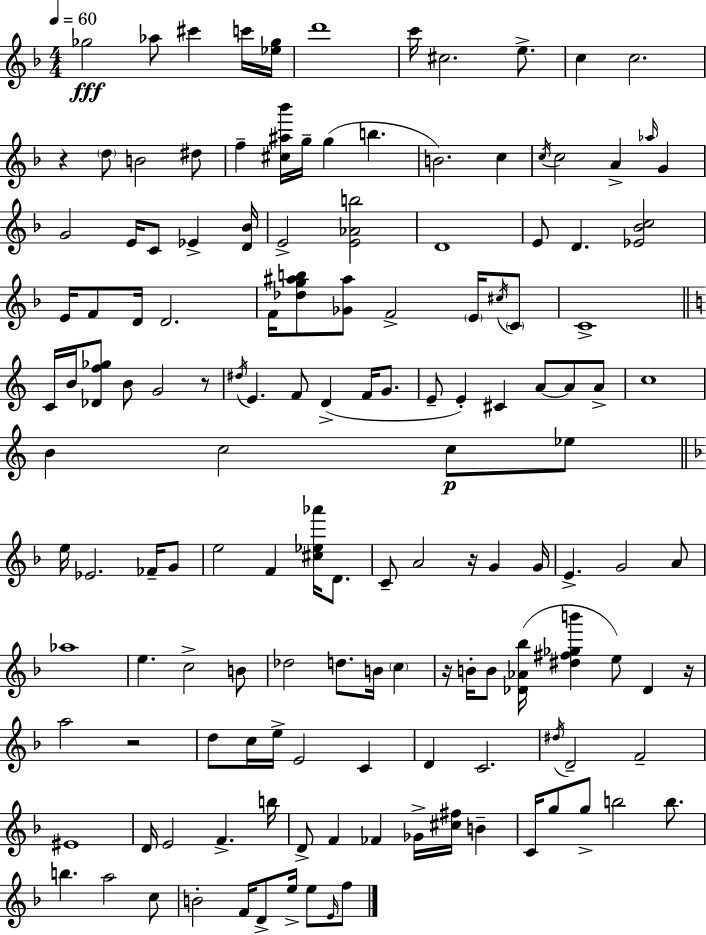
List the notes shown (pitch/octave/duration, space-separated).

Gb5/h Ab5/e C#6/q C6/s [Eb5,Gb5]/s D6/w C6/s C#5/h. E5/e. C5/q C5/h. R/q D5/e B4/h D#5/e F5/q [C#5,A#5,Bb6]/s G5/s G5/q B5/q. B4/h. C5/q {C5/s} C5/h A4/q {Ab5/s} G4/q G4/h E4/s C4/e Eb4/q [D4,Bb4]/s E4/h [E4,Ab4,B5]/h D4/w E4/e D4/q. [Eb4,Bb4,C5]/h E4/s F4/e D4/s D4/h. F4/s [Db5,G5,A#5,B5]/e [Gb4,A#5]/e F4/h E4/s {C#5/s} C4/e C4/w C4/s B4/s [Db4,F5,Gb5]/e B4/e G4/h R/e {D#5/s} E4/q. F4/e D4/q F4/s G4/e. E4/e E4/q C#4/q A4/e A4/e A4/e C5/w B4/q C5/h C5/e Eb5/e E5/s Eb4/h. Fb4/s G4/e E5/h F4/q [C#5,Eb5,Ab6]/s D4/e. C4/e A4/h R/s G4/q G4/s E4/q. G4/h A4/e Ab5/w E5/q. C5/h B4/e Db5/h D5/e. B4/s C5/q R/s B4/s B4/e [Db4,Ab4,Bb5]/s [D#5,F#5,Gb5,B6]/q E5/e Db4/q R/s A5/h R/h D5/e C5/s E5/s E4/h C4/q D4/q C4/h. {D#5/s} D4/h F4/h E#4/w D4/s E4/h F4/q. B5/s D4/e F4/q Fb4/q Gb4/s [C#5,F#5]/s B4/q C4/s G5/e G5/e B5/h B5/e. B5/q. A5/h C5/e B4/h F4/s D4/e E5/s E5/e {E4/s} F5/e